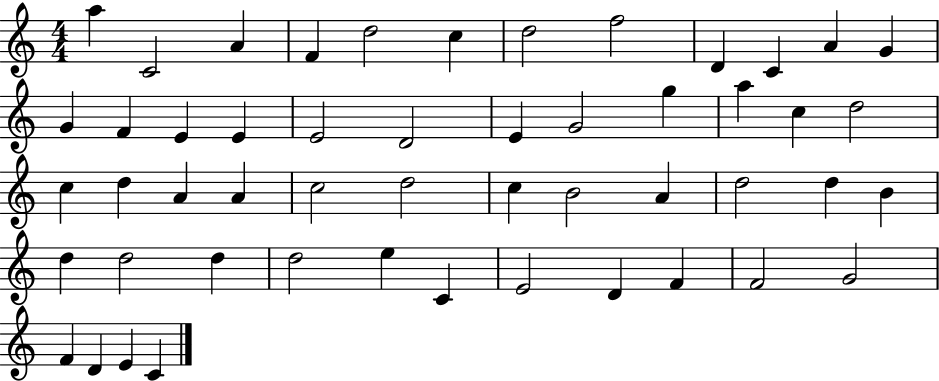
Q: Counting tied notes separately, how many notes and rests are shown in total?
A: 51